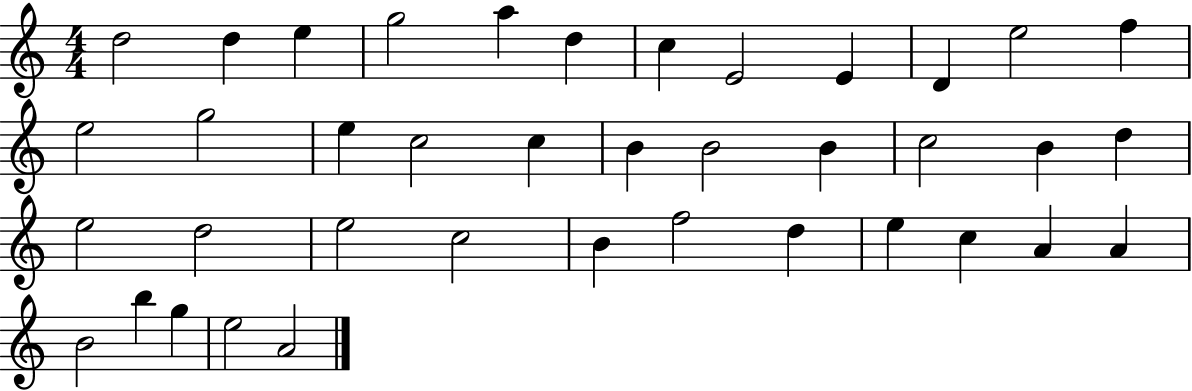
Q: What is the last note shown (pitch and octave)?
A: A4